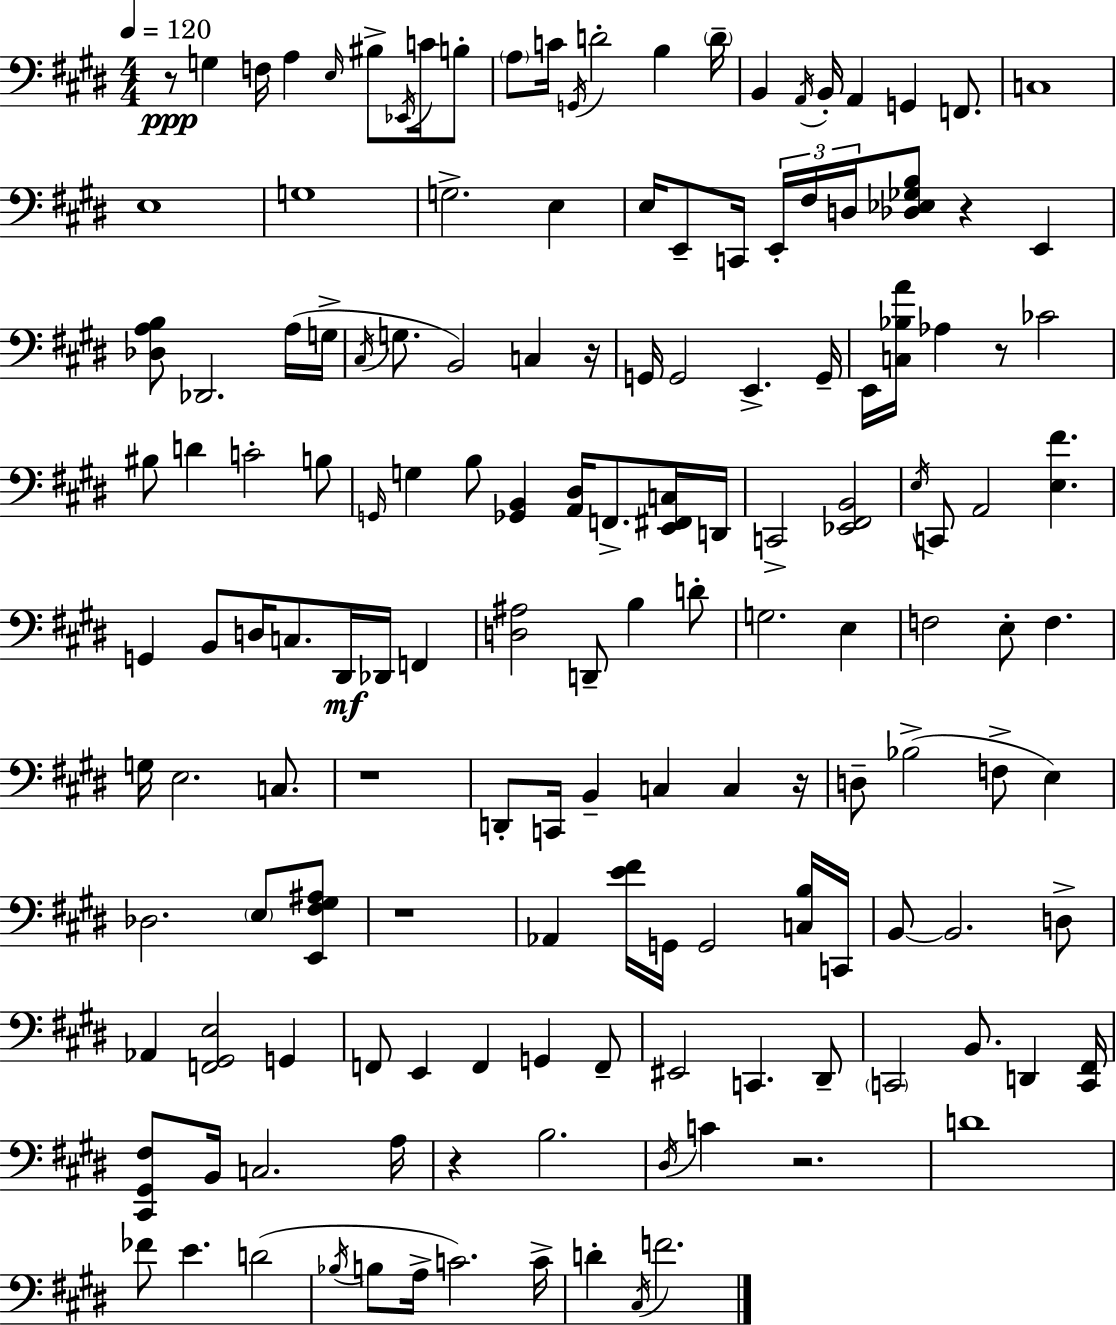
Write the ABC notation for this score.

X:1
T:
M:4/4
L:1/8
Q:1/4=120
K:E clef=bass
!ppp!z =G,2 =F,/2 A,2 {E,/2} !accent!^B, {/_E,,/2} =C/2 .=B, | A, =C/2 {/=G,,/2} .=D4 B,2 !tenuto!=D/2 | B,,2 {/A,,/2} .B,,/2 A,,2 =G,,2 =F,,3/2 | =C,8 |
E,8 | =G,8 | !accent!=G,6 E,2 | E,/2 !tenuto!E,, =C,,/2 (3.E,,/2 F,/2 =D,/2 [_D,_E,_G,B,] z2 =E,,2 |
[_D,A,B,] _D,,6 (A,/2 !accent!=G,/2 | {/C,/2} =G,3/2 B,,4) =C,2 z/2 | =G,,/2 =G,,4 !accent!E,,3 !tenuto!=G,,/2 | E,,/2 [=C,_B,A]/2 _A,2 z _C4 |
^B, =D2 .=C4 =B, | {=G,,/2} =G,2 B, [_G,,B,,]2 [A,,D,]/2 !accent!=F,,3/2 [E,,^F,,=C,]/2 =D,,/2 | !accent!=C,,4 [_E,,F,,B,,]4 | {/E,/2} =C,, A,,4 [E,F]3 |
=G,,2 B,, =D,/2 =C,3/2 !mf!^D,,/2 _D,,/2 =F,,2 | [=D,^A,]4 !tenuto!=D,, B,2 .=D | =G,6 E,2 | =F,4 .E, =F,3 |
=G,/2 E,6 =C,3/2 | z8 | .=D,, =C,,/2 !tenuto!B,,2 =C,2 =C,2 z/2 | !tenuto!=D, (!accent!_B,4 !accent!=F, E,2) |
_D,6 E, [E,,F,G,^A,] | z8 | _A,,2 [EF]/2 =G,,/2 =G,,4 [=C,B,]/2 =C,,/2 | B,,- B,,6 !accent!=D, |
_A,,2 [=F,,G,,E,]4 =G,,2 | =F,, E,,2 =F,,2 =G,,2 !tenuto!=F,, | ^E,,4 =C,,3 !tenuto!D,, | =C,,4 B,,3/2 =D,,2 [=C,,F,,]/2 |
[C,,G,,F,] B,,/2 =C,6 A,/2 | z2 B,6 | {/D,/2} =C2 z6 | =D8 |
_F E3 (=D4 | {/_B,/2} =B, !accent!A,/2 =C6) !accent!=C/2 | .=D2 {/C,/2} =F6 |]